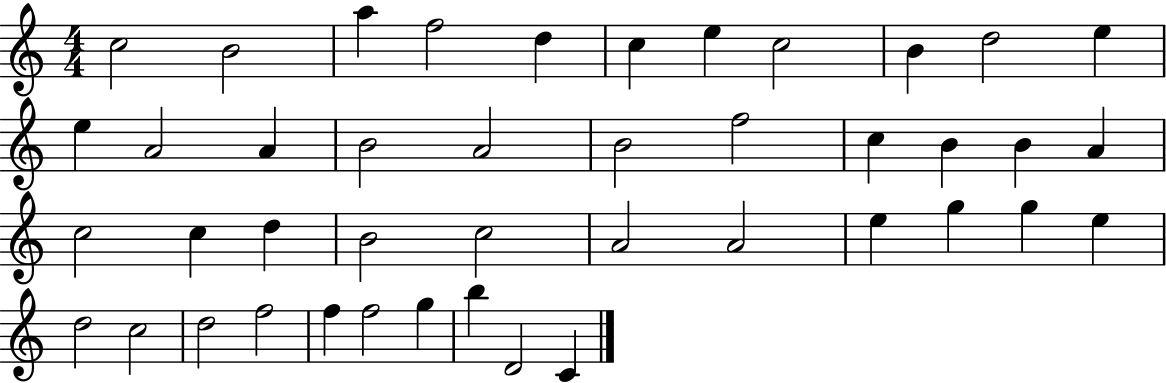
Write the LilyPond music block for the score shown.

{
  \clef treble
  \numericTimeSignature
  \time 4/4
  \key c \major
  c''2 b'2 | a''4 f''2 d''4 | c''4 e''4 c''2 | b'4 d''2 e''4 | \break e''4 a'2 a'4 | b'2 a'2 | b'2 f''2 | c''4 b'4 b'4 a'4 | \break c''2 c''4 d''4 | b'2 c''2 | a'2 a'2 | e''4 g''4 g''4 e''4 | \break d''2 c''2 | d''2 f''2 | f''4 f''2 g''4 | b''4 d'2 c'4 | \break \bar "|."
}